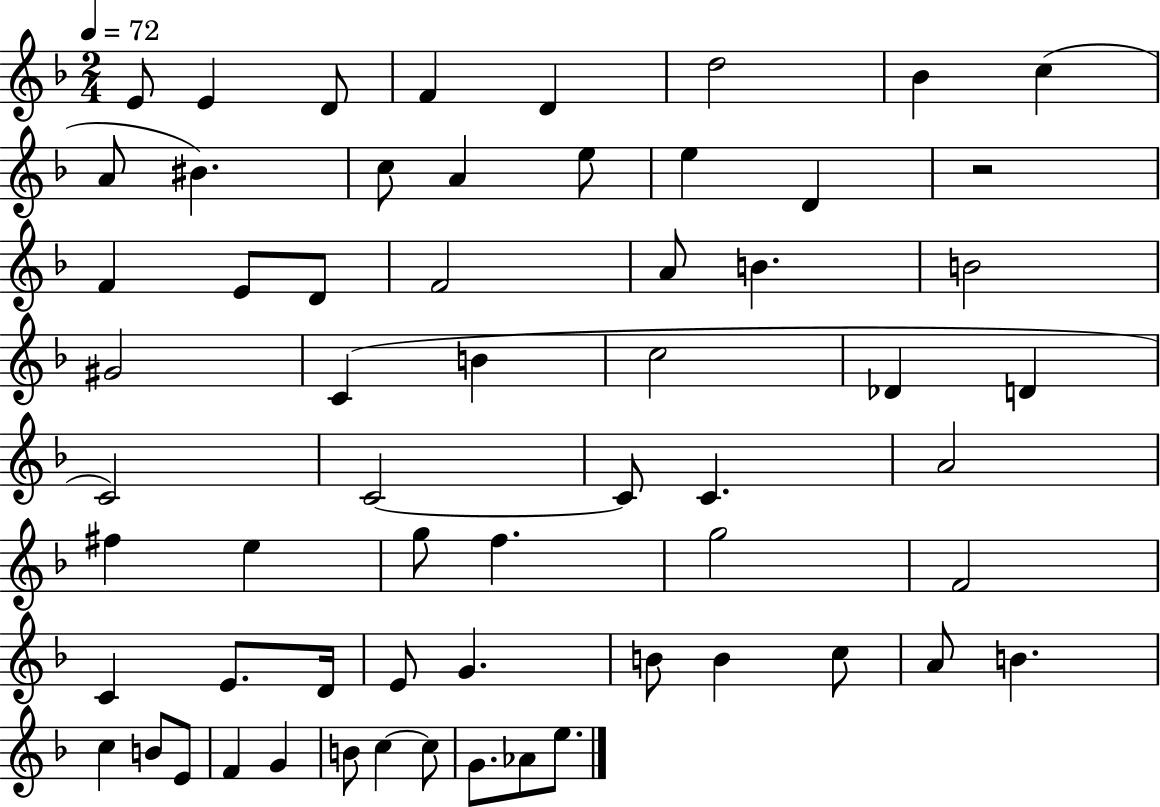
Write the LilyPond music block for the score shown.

{
  \clef treble
  \numericTimeSignature
  \time 2/4
  \key f \major
  \tempo 4 = 72
  e'8 e'4 d'8 | f'4 d'4 | d''2 | bes'4 c''4( | \break a'8 bis'4.) | c''8 a'4 e''8 | e''4 d'4 | r2 | \break f'4 e'8 d'8 | f'2 | a'8 b'4. | b'2 | \break gis'2 | c'4( b'4 | c''2 | des'4 d'4 | \break c'2) | c'2~ | c'8 c'4. | a'2 | \break fis''4 e''4 | g''8 f''4. | g''2 | f'2 | \break c'4 e'8. d'16 | e'8 g'4. | b'8 b'4 c''8 | a'8 b'4. | \break c''4 b'8 e'8 | f'4 g'4 | b'8 c''4~ c''8 | g'8. aes'8 e''8. | \break \bar "|."
}